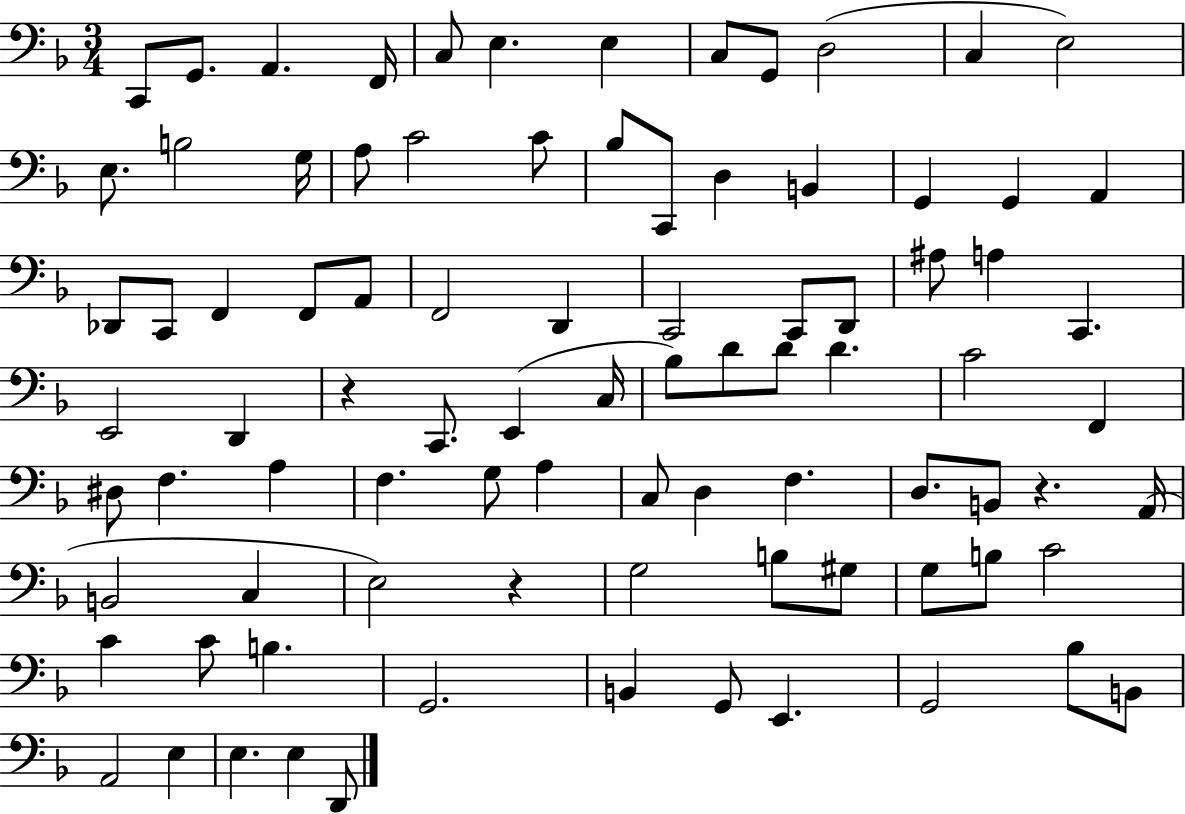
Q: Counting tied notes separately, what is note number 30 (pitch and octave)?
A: A2